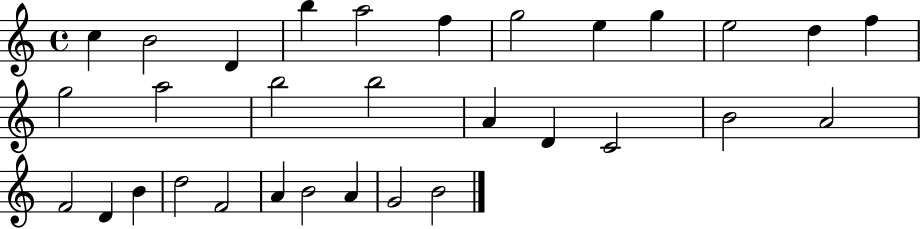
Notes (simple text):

C5/q B4/h D4/q B5/q A5/h F5/q G5/h E5/q G5/q E5/h D5/q F5/q G5/h A5/h B5/h B5/h A4/q D4/q C4/h B4/h A4/h F4/h D4/q B4/q D5/h F4/h A4/q B4/h A4/q G4/h B4/h